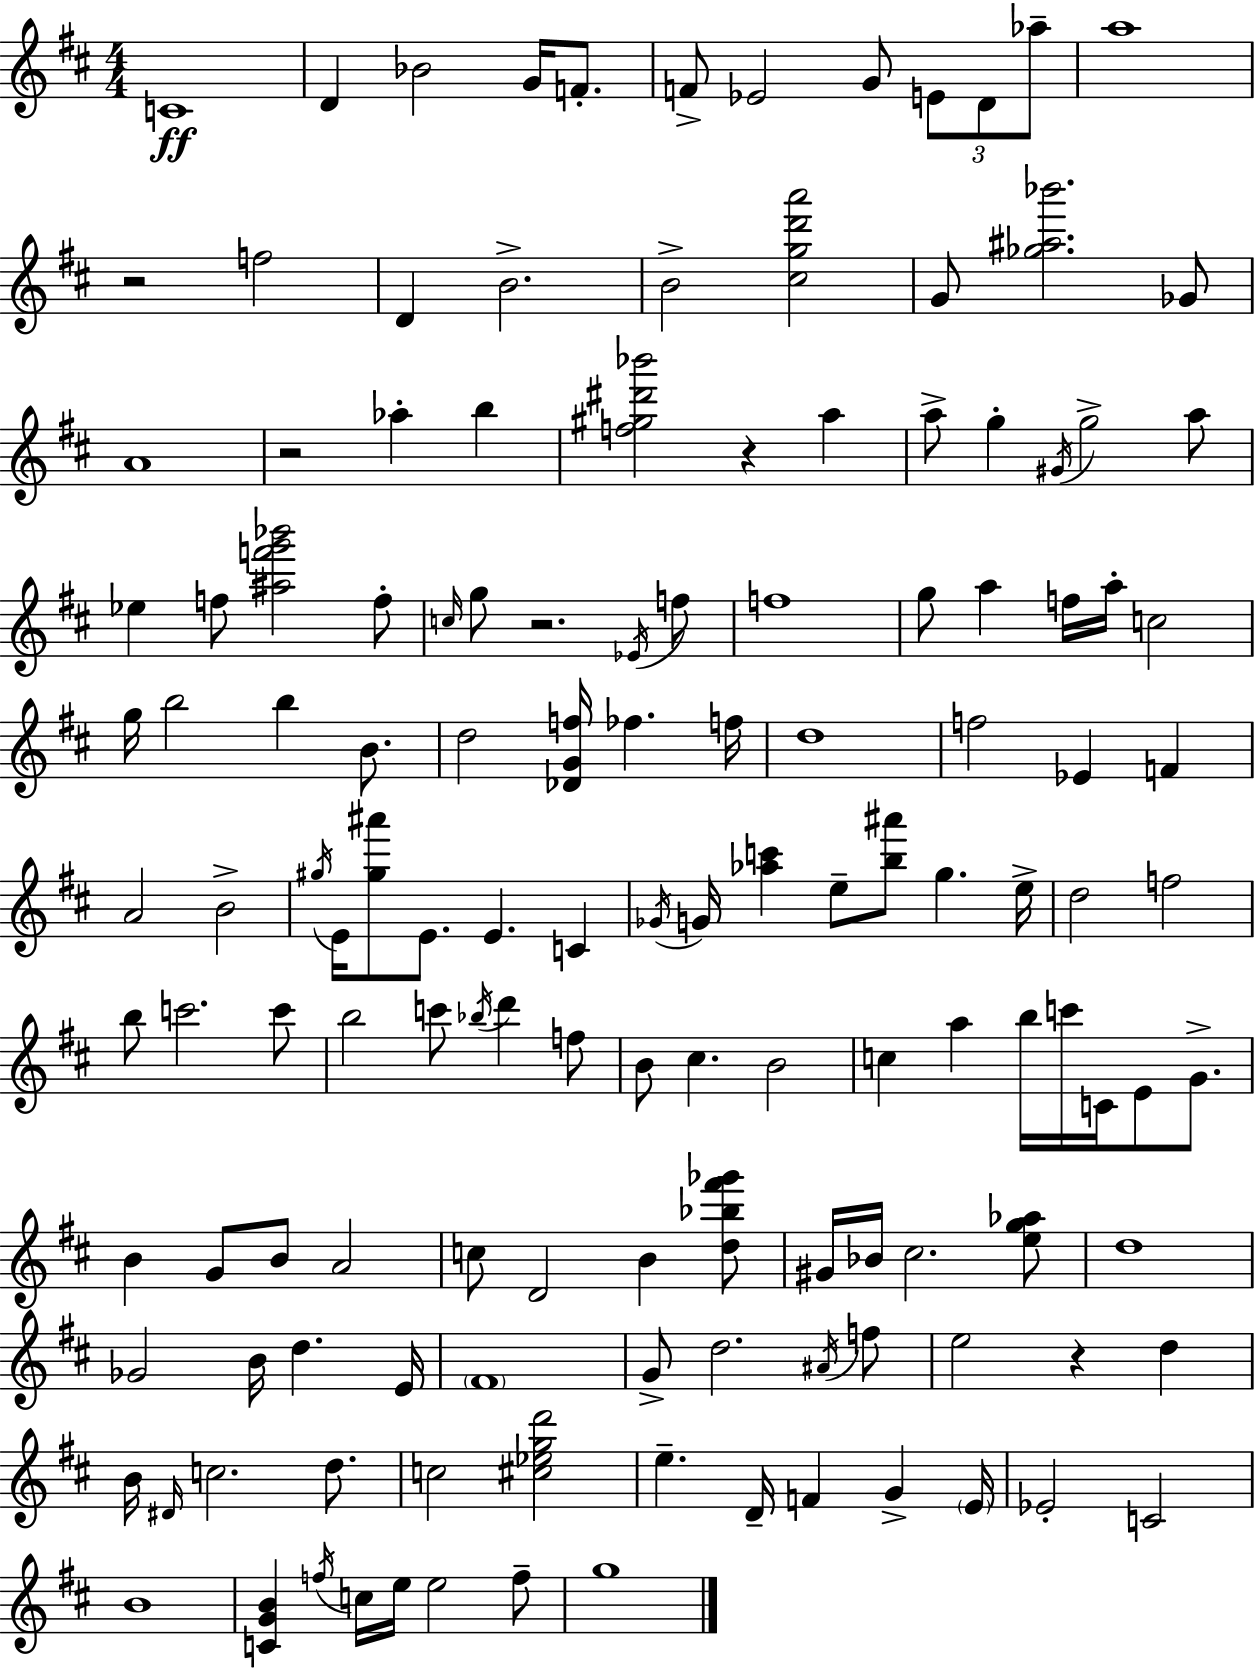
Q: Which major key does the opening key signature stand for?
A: D major